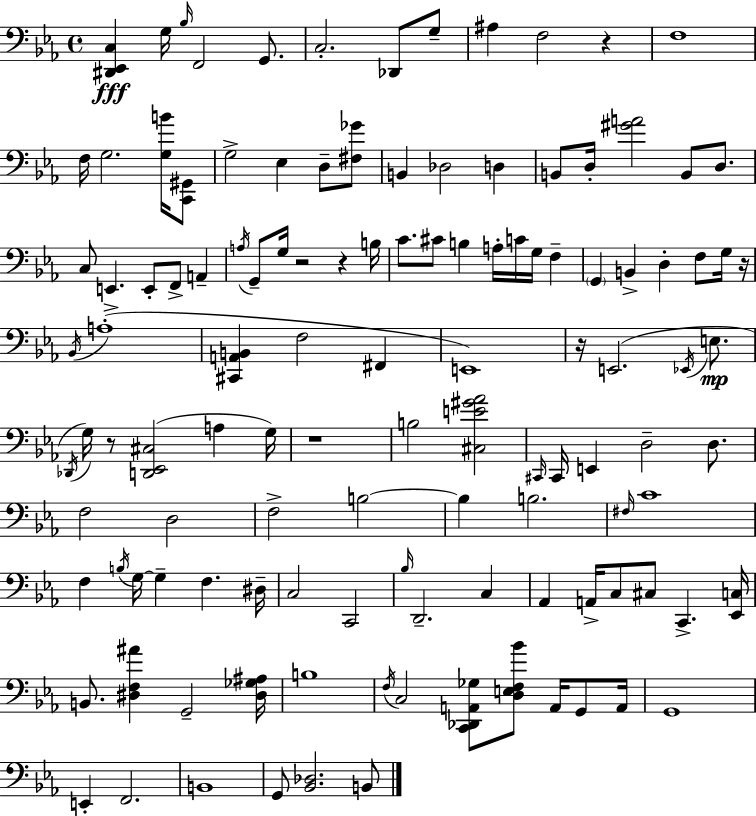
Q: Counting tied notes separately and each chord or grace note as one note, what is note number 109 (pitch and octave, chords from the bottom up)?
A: F2